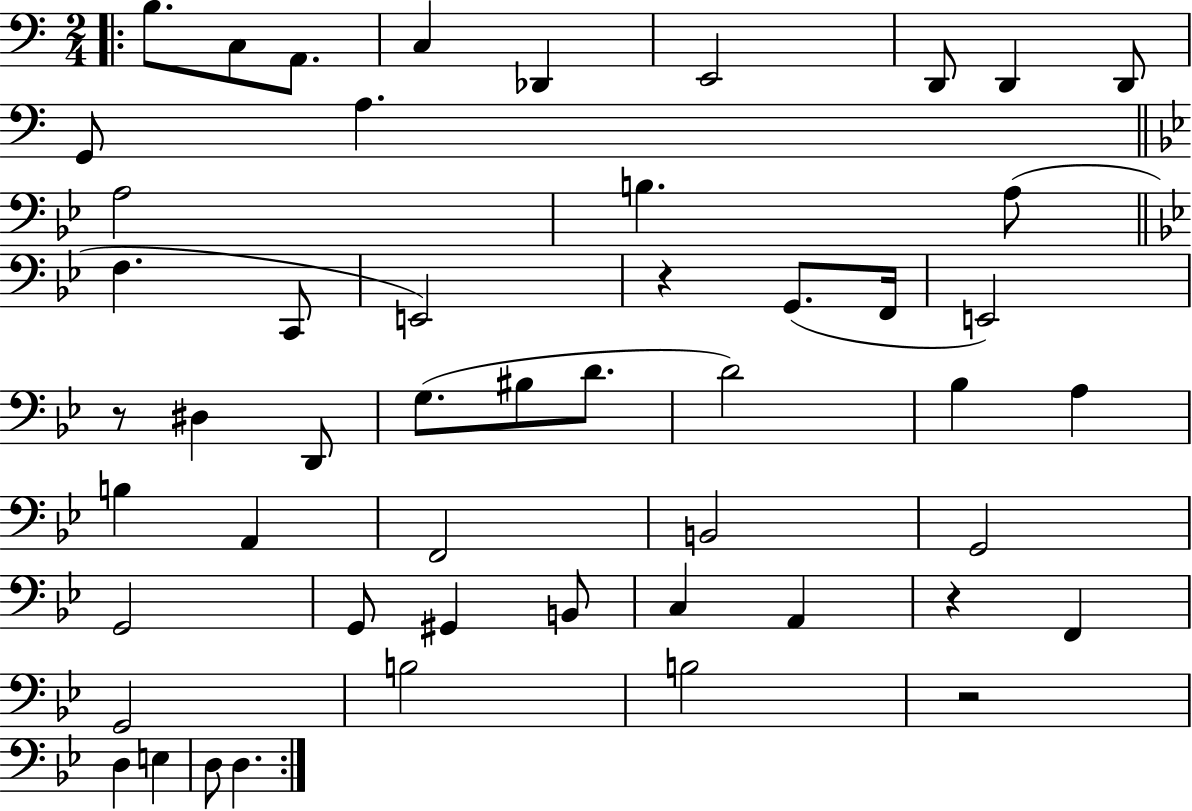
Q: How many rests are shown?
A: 4